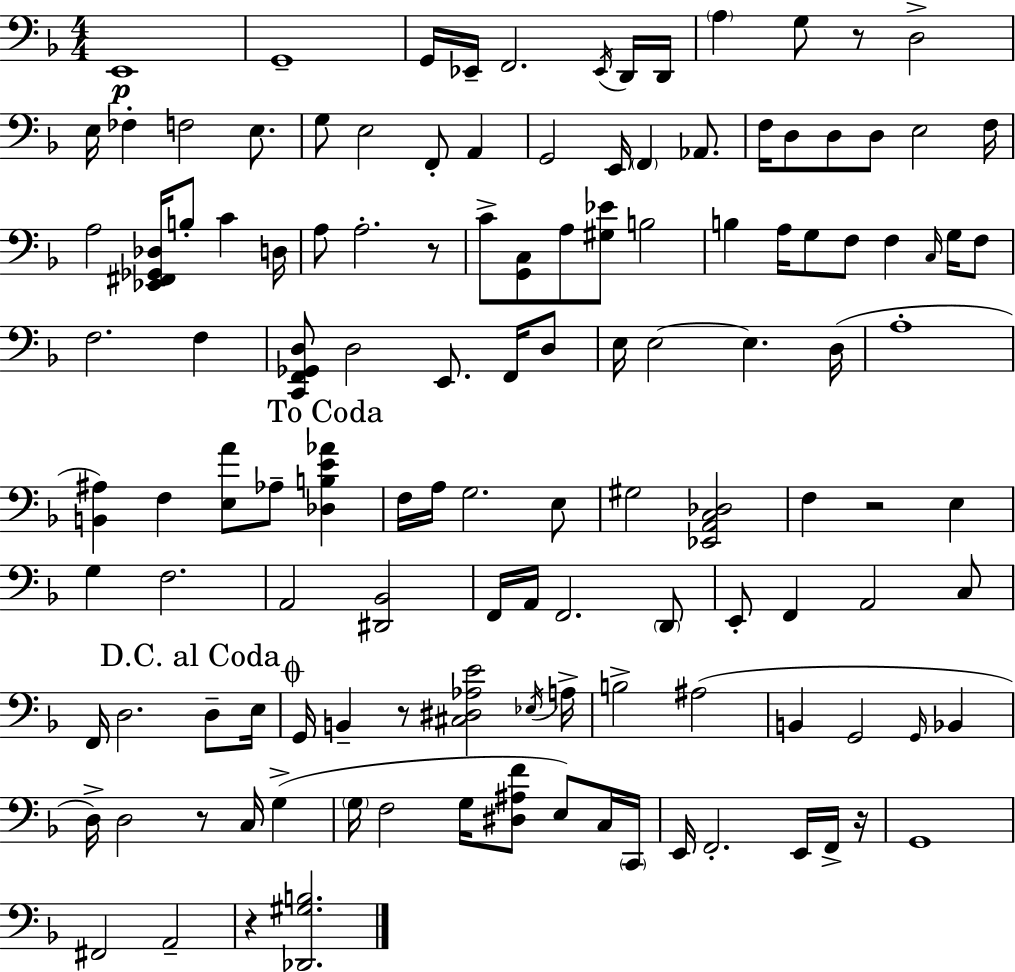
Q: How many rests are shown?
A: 7